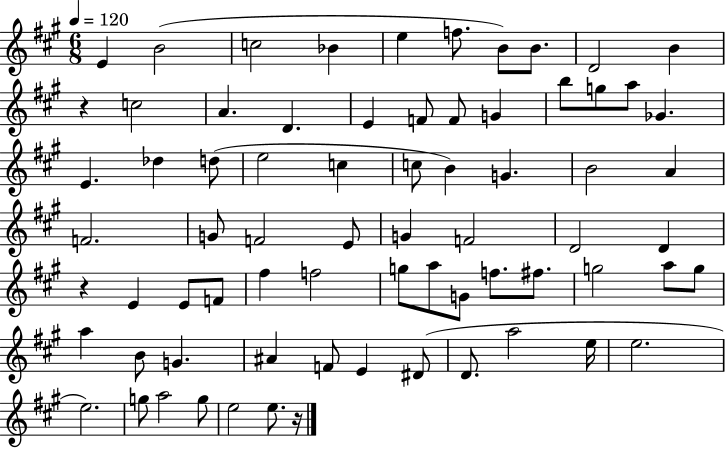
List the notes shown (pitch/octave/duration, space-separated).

E4/q B4/h C5/h Bb4/q E5/q F5/e. B4/e B4/e. D4/h B4/q R/q C5/h A4/q. D4/q. E4/q F4/e F4/e G4/q B5/e G5/e A5/e Gb4/q. E4/q. Db5/q D5/e E5/h C5/q C5/e B4/q G4/q. B4/h A4/q F4/h. G4/e F4/h E4/e G4/q F4/h D4/h D4/q R/q E4/q E4/e F4/e F#5/q F5/h G5/e A5/e G4/e F5/e. F#5/e. G5/h A5/e G5/e A5/q B4/e G4/q. A#4/q F4/e E4/q D#4/e D4/e. A5/h E5/s E5/h. E5/h. G5/e A5/h G5/e E5/h E5/e. R/s